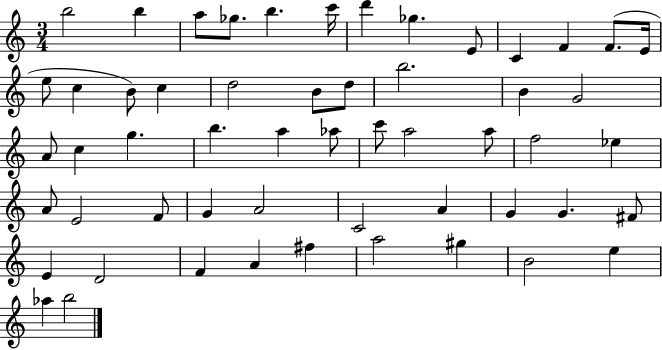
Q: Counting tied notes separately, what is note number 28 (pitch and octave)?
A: A5